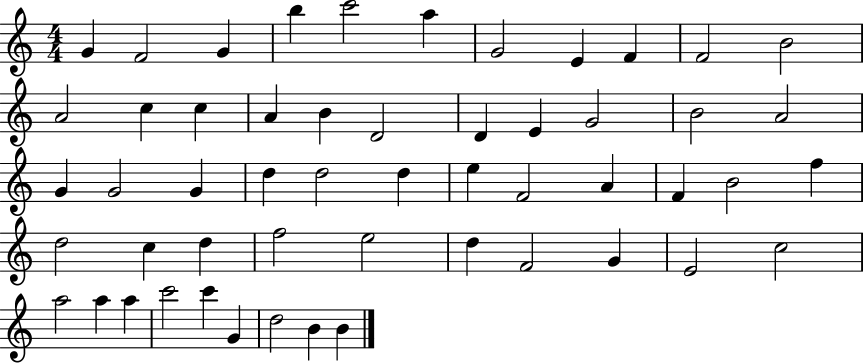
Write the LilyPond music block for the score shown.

{
  \clef treble
  \numericTimeSignature
  \time 4/4
  \key c \major
  g'4 f'2 g'4 | b''4 c'''2 a''4 | g'2 e'4 f'4 | f'2 b'2 | \break a'2 c''4 c''4 | a'4 b'4 d'2 | d'4 e'4 g'2 | b'2 a'2 | \break g'4 g'2 g'4 | d''4 d''2 d''4 | e''4 f'2 a'4 | f'4 b'2 f''4 | \break d''2 c''4 d''4 | f''2 e''2 | d''4 f'2 g'4 | e'2 c''2 | \break a''2 a''4 a''4 | c'''2 c'''4 g'4 | d''2 b'4 b'4 | \bar "|."
}